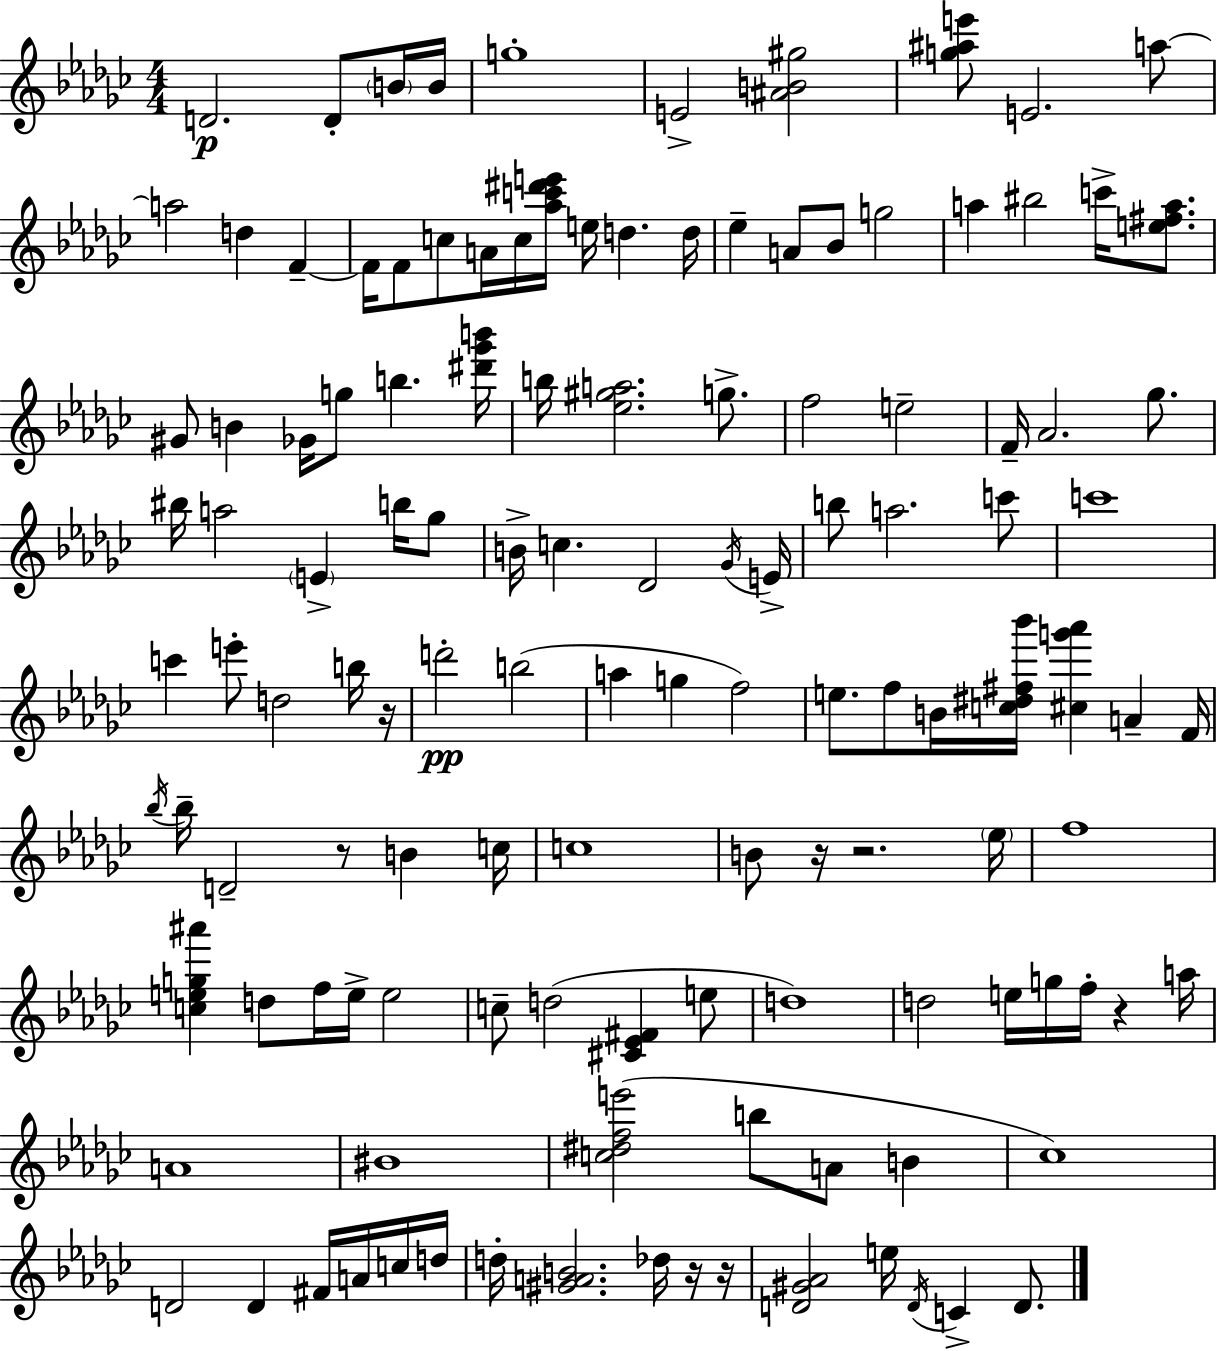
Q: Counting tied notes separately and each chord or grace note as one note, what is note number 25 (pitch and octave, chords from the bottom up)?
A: Bb4